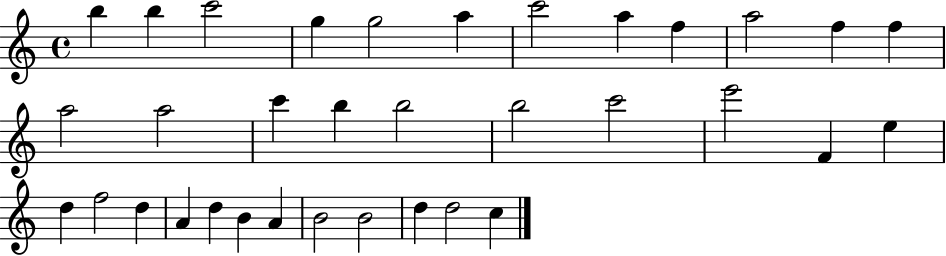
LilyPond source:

{
  \clef treble
  \time 4/4
  \defaultTimeSignature
  \key c \major
  b''4 b''4 c'''2 | g''4 g''2 a''4 | c'''2 a''4 f''4 | a''2 f''4 f''4 | \break a''2 a''2 | c'''4 b''4 b''2 | b''2 c'''2 | e'''2 f'4 e''4 | \break d''4 f''2 d''4 | a'4 d''4 b'4 a'4 | b'2 b'2 | d''4 d''2 c''4 | \break \bar "|."
}